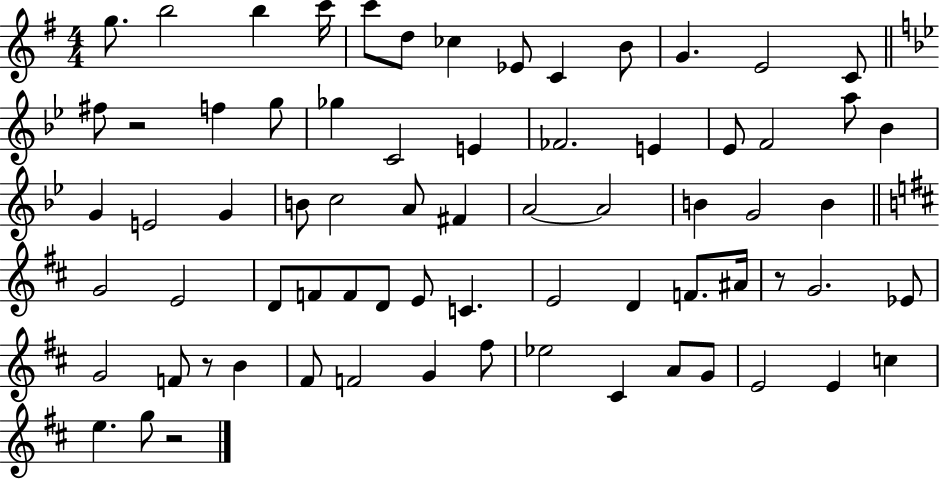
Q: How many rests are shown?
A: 4